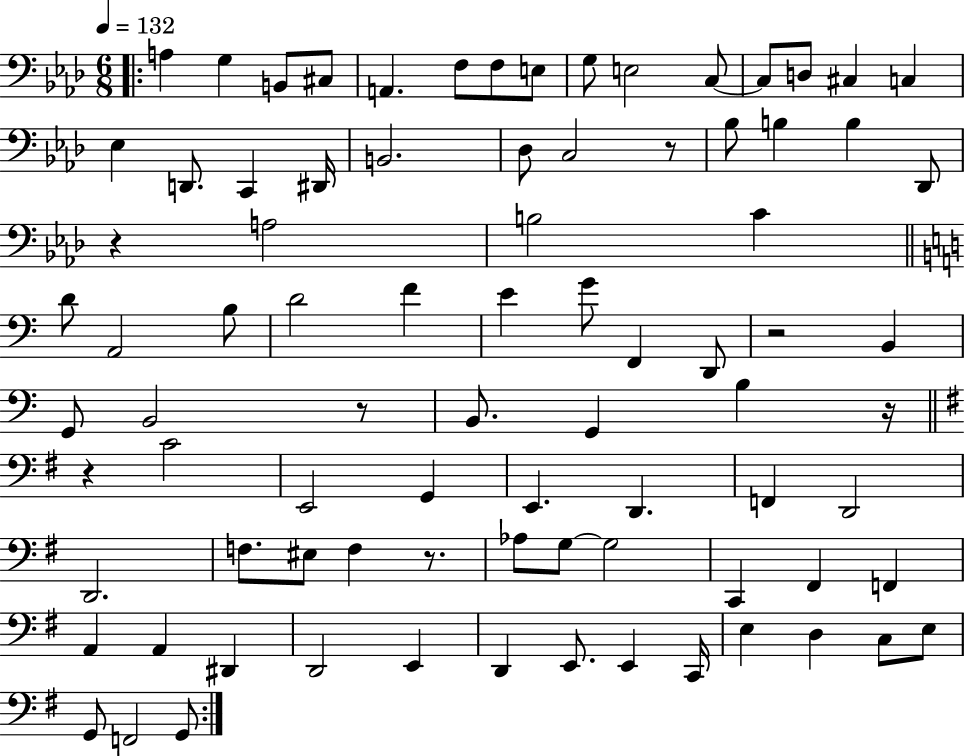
A3/q G3/q B2/e C#3/e A2/q. F3/e F3/e E3/e G3/e E3/h C3/e C3/e D3/e C#3/q C3/q Eb3/q D2/e. C2/q D#2/s B2/h. Db3/e C3/h R/e Bb3/e B3/q B3/q Db2/e R/q A3/h B3/h C4/q D4/e A2/h B3/e D4/h F4/q E4/q G4/e F2/q D2/e R/h B2/q G2/e B2/h R/e B2/e. G2/q B3/q R/s R/q C4/h E2/h G2/q E2/q. D2/q. F2/q D2/h D2/h. F3/e. E#3/e F3/q R/e. Ab3/e G3/e G3/h C2/q F#2/q F2/q A2/q A2/q D#2/q D2/h E2/q D2/q E2/e. E2/q C2/s E3/q D3/q C3/e E3/e G2/e F2/h G2/e